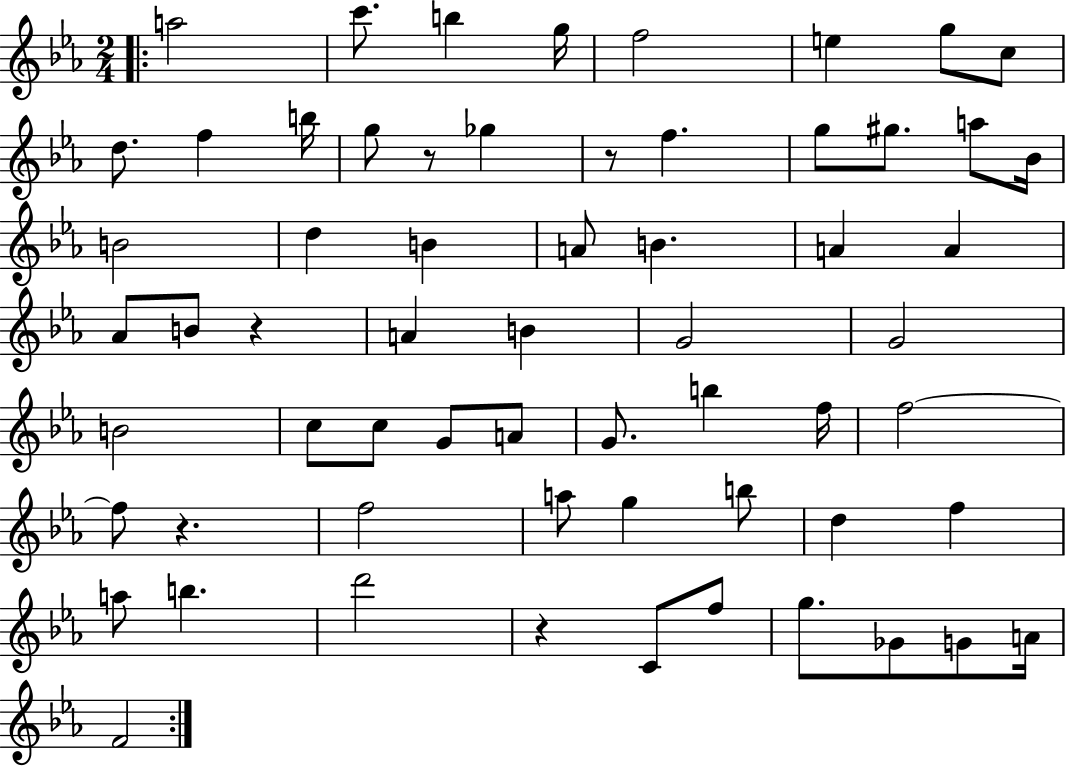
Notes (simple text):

A5/h C6/e. B5/q G5/s F5/h E5/q G5/e C5/e D5/e. F5/q B5/s G5/e R/e Gb5/q R/e F5/q. G5/e G#5/e. A5/e Bb4/s B4/h D5/q B4/q A4/e B4/q. A4/q A4/q Ab4/e B4/e R/q A4/q B4/q G4/h G4/h B4/h C5/e C5/e G4/e A4/e G4/e. B5/q F5/s F5/h F5/e R/q. F5/h A5/e G5/q B5/e D5/q F5/q A5/e B5/q. D6/h R/q C4/e F5/e G5/e. Gb4/e G4/e A4/s F4/h